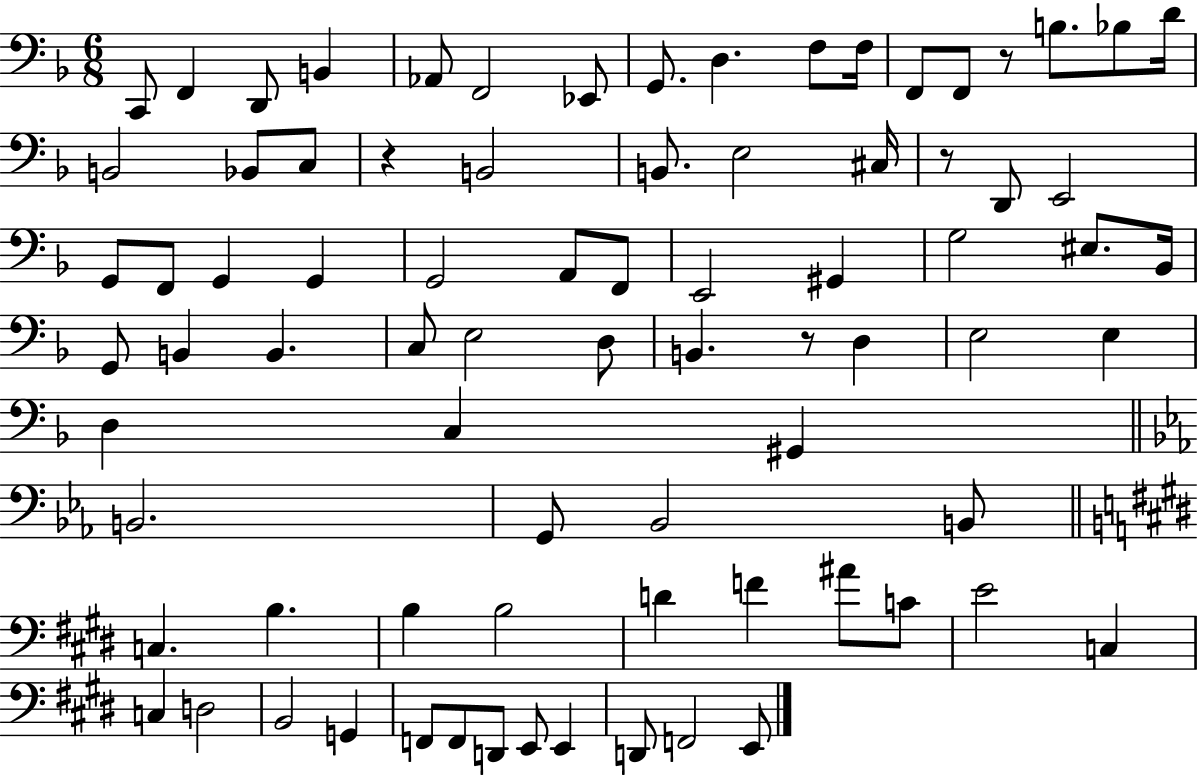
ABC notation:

X:1
T:
M:6/8
L:1/8
K:F clef=bass
C,, F,,2 D,, =B,,2 | _A,, F,,4 _E,, | G,,3/2 D,3 F, F,/2 | F,, F,, z =B,3/2 _B, D/2 |
=B,,4 _B,, C, | z2 =B,,4 | =B,,3/2 E,4 ^C,/2 | z D,, E,,4 |
G,, F,, G,,2 G,,2 | G,,4 A,, F,, | E,,4 ^G,,2 | G,4 ^E,3/2 B,,/2 |
G,, =B,,2 =B,,3 | C, E,4 D, | =B,,3 z D,2 | E,4 E,2 |
D,2 C,2 ^G,,2 ||
K:Eb clef=bass
=B,,6 | G,, B,,4 =B,, ||
K:E clef=bass
=C,3 B,3 | B,2 B,4 | =D2 =F2 ^A =C | E4 =C,2 |
=C,2 =D,4 | B,,4 =G,,2 | =F,, =F,, =D,, E,, E,,2 | =D,, =F,,4 E,, |]